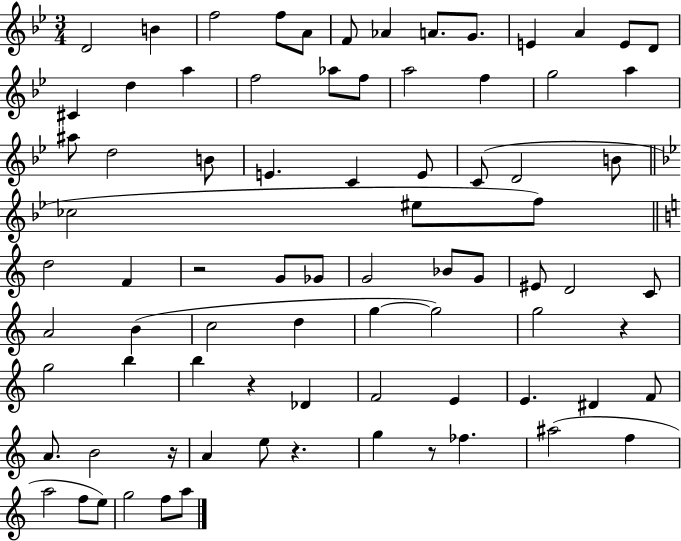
{
  \clef treble
  \numericTimeSignature
  \time 3/4
  \key bes \major
  d'2 b'4 | f''2 f''8 a'8 | f'8 aes'4 a'8. g'8. | e'4 a'4 e'8 d'8 | \break cis'4 d''4 a''4 | f''2 aes''8 f''8 | a''2 f''4 | g''2 a''4 | \break ais''8 d''2 b'8 | e'4. c'4 e'8 | c'8( d'2 b'8 | \bar "||" \break \key g \minor ces''2 eis''8 f''8) | \bar "||" \break \key a \minor d''2 f'4 | r2 g'8 ges'8 | g'2 bes'8 g'8 | eis'8 d'2 c'8 | \break a'2 b'4( | c''2 d''4 | g''4~ g''2) | g''2 r4 | \break g''2 b''4 | b''4 r4 des'4 | f'2 e'4 | e'4. dis'4 f'8 | \break a'8. b'2 r16 | a'4 e''8 r4. | g''4 r8 fes''4. | ais''2( f''4 | \break a''2 f''8 e''8) | g''2 f''8 a''8 | \bar "|."
}